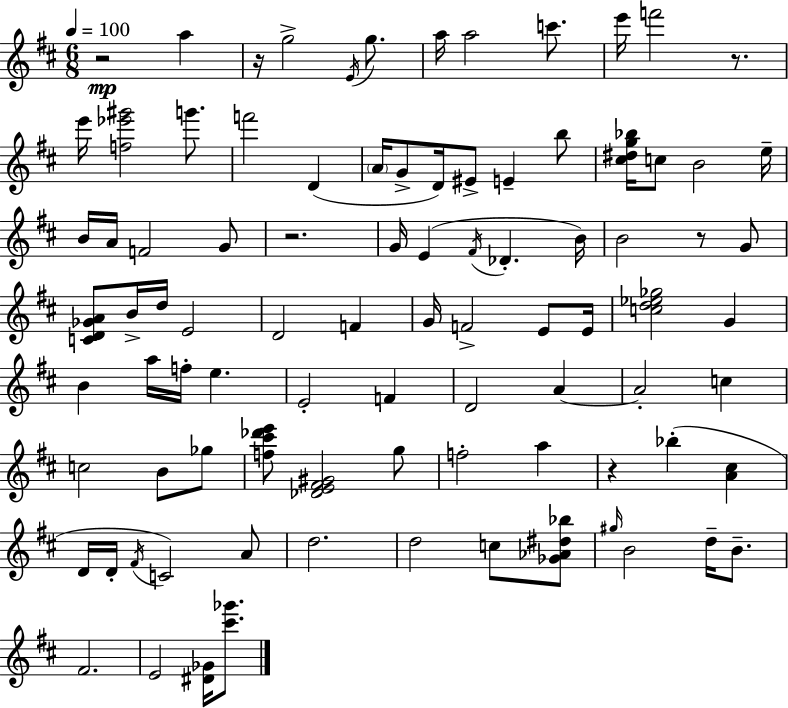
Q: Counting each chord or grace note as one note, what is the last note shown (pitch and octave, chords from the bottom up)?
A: [C#6,Gb6]